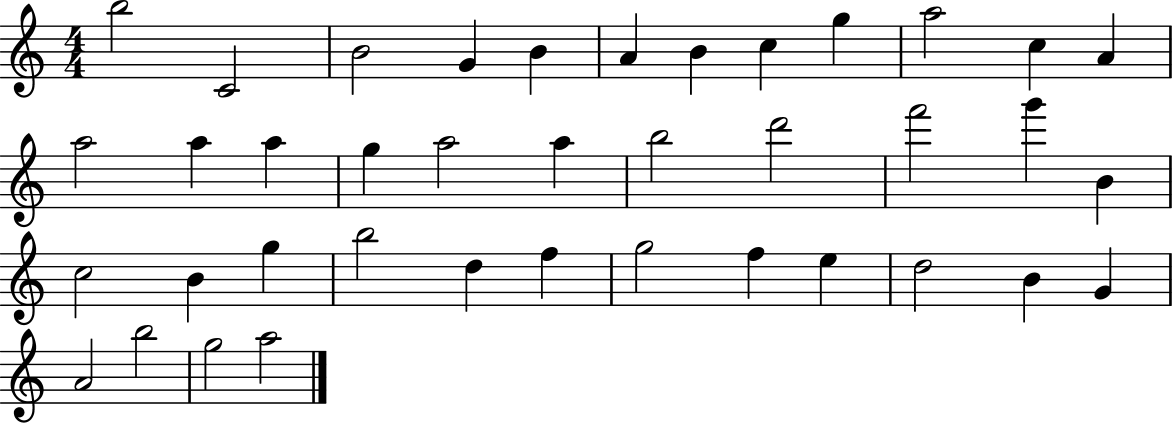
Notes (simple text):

B5/h C4/h B4/h G4/q B4/q A4/q B4/q C5/q G5/q A5/h C5/q A4/q A5/h A5/q A5/q G5/q A5/h A5/q B5/h D6/h F6/h G6/q B4/q C5/h B4/q G5/q B5/h D5/q F5/q G5/h F5/q E5/q D5/h B4/q G4/q A4/h B5/h G5/h A5/h